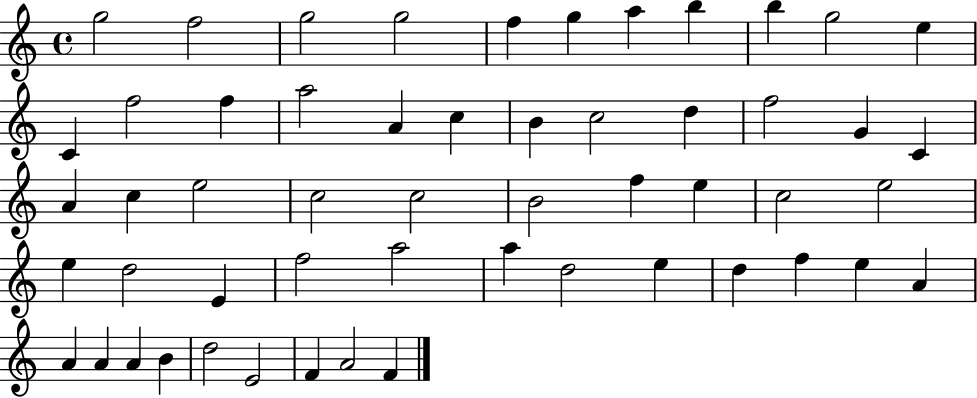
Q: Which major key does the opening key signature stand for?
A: C major